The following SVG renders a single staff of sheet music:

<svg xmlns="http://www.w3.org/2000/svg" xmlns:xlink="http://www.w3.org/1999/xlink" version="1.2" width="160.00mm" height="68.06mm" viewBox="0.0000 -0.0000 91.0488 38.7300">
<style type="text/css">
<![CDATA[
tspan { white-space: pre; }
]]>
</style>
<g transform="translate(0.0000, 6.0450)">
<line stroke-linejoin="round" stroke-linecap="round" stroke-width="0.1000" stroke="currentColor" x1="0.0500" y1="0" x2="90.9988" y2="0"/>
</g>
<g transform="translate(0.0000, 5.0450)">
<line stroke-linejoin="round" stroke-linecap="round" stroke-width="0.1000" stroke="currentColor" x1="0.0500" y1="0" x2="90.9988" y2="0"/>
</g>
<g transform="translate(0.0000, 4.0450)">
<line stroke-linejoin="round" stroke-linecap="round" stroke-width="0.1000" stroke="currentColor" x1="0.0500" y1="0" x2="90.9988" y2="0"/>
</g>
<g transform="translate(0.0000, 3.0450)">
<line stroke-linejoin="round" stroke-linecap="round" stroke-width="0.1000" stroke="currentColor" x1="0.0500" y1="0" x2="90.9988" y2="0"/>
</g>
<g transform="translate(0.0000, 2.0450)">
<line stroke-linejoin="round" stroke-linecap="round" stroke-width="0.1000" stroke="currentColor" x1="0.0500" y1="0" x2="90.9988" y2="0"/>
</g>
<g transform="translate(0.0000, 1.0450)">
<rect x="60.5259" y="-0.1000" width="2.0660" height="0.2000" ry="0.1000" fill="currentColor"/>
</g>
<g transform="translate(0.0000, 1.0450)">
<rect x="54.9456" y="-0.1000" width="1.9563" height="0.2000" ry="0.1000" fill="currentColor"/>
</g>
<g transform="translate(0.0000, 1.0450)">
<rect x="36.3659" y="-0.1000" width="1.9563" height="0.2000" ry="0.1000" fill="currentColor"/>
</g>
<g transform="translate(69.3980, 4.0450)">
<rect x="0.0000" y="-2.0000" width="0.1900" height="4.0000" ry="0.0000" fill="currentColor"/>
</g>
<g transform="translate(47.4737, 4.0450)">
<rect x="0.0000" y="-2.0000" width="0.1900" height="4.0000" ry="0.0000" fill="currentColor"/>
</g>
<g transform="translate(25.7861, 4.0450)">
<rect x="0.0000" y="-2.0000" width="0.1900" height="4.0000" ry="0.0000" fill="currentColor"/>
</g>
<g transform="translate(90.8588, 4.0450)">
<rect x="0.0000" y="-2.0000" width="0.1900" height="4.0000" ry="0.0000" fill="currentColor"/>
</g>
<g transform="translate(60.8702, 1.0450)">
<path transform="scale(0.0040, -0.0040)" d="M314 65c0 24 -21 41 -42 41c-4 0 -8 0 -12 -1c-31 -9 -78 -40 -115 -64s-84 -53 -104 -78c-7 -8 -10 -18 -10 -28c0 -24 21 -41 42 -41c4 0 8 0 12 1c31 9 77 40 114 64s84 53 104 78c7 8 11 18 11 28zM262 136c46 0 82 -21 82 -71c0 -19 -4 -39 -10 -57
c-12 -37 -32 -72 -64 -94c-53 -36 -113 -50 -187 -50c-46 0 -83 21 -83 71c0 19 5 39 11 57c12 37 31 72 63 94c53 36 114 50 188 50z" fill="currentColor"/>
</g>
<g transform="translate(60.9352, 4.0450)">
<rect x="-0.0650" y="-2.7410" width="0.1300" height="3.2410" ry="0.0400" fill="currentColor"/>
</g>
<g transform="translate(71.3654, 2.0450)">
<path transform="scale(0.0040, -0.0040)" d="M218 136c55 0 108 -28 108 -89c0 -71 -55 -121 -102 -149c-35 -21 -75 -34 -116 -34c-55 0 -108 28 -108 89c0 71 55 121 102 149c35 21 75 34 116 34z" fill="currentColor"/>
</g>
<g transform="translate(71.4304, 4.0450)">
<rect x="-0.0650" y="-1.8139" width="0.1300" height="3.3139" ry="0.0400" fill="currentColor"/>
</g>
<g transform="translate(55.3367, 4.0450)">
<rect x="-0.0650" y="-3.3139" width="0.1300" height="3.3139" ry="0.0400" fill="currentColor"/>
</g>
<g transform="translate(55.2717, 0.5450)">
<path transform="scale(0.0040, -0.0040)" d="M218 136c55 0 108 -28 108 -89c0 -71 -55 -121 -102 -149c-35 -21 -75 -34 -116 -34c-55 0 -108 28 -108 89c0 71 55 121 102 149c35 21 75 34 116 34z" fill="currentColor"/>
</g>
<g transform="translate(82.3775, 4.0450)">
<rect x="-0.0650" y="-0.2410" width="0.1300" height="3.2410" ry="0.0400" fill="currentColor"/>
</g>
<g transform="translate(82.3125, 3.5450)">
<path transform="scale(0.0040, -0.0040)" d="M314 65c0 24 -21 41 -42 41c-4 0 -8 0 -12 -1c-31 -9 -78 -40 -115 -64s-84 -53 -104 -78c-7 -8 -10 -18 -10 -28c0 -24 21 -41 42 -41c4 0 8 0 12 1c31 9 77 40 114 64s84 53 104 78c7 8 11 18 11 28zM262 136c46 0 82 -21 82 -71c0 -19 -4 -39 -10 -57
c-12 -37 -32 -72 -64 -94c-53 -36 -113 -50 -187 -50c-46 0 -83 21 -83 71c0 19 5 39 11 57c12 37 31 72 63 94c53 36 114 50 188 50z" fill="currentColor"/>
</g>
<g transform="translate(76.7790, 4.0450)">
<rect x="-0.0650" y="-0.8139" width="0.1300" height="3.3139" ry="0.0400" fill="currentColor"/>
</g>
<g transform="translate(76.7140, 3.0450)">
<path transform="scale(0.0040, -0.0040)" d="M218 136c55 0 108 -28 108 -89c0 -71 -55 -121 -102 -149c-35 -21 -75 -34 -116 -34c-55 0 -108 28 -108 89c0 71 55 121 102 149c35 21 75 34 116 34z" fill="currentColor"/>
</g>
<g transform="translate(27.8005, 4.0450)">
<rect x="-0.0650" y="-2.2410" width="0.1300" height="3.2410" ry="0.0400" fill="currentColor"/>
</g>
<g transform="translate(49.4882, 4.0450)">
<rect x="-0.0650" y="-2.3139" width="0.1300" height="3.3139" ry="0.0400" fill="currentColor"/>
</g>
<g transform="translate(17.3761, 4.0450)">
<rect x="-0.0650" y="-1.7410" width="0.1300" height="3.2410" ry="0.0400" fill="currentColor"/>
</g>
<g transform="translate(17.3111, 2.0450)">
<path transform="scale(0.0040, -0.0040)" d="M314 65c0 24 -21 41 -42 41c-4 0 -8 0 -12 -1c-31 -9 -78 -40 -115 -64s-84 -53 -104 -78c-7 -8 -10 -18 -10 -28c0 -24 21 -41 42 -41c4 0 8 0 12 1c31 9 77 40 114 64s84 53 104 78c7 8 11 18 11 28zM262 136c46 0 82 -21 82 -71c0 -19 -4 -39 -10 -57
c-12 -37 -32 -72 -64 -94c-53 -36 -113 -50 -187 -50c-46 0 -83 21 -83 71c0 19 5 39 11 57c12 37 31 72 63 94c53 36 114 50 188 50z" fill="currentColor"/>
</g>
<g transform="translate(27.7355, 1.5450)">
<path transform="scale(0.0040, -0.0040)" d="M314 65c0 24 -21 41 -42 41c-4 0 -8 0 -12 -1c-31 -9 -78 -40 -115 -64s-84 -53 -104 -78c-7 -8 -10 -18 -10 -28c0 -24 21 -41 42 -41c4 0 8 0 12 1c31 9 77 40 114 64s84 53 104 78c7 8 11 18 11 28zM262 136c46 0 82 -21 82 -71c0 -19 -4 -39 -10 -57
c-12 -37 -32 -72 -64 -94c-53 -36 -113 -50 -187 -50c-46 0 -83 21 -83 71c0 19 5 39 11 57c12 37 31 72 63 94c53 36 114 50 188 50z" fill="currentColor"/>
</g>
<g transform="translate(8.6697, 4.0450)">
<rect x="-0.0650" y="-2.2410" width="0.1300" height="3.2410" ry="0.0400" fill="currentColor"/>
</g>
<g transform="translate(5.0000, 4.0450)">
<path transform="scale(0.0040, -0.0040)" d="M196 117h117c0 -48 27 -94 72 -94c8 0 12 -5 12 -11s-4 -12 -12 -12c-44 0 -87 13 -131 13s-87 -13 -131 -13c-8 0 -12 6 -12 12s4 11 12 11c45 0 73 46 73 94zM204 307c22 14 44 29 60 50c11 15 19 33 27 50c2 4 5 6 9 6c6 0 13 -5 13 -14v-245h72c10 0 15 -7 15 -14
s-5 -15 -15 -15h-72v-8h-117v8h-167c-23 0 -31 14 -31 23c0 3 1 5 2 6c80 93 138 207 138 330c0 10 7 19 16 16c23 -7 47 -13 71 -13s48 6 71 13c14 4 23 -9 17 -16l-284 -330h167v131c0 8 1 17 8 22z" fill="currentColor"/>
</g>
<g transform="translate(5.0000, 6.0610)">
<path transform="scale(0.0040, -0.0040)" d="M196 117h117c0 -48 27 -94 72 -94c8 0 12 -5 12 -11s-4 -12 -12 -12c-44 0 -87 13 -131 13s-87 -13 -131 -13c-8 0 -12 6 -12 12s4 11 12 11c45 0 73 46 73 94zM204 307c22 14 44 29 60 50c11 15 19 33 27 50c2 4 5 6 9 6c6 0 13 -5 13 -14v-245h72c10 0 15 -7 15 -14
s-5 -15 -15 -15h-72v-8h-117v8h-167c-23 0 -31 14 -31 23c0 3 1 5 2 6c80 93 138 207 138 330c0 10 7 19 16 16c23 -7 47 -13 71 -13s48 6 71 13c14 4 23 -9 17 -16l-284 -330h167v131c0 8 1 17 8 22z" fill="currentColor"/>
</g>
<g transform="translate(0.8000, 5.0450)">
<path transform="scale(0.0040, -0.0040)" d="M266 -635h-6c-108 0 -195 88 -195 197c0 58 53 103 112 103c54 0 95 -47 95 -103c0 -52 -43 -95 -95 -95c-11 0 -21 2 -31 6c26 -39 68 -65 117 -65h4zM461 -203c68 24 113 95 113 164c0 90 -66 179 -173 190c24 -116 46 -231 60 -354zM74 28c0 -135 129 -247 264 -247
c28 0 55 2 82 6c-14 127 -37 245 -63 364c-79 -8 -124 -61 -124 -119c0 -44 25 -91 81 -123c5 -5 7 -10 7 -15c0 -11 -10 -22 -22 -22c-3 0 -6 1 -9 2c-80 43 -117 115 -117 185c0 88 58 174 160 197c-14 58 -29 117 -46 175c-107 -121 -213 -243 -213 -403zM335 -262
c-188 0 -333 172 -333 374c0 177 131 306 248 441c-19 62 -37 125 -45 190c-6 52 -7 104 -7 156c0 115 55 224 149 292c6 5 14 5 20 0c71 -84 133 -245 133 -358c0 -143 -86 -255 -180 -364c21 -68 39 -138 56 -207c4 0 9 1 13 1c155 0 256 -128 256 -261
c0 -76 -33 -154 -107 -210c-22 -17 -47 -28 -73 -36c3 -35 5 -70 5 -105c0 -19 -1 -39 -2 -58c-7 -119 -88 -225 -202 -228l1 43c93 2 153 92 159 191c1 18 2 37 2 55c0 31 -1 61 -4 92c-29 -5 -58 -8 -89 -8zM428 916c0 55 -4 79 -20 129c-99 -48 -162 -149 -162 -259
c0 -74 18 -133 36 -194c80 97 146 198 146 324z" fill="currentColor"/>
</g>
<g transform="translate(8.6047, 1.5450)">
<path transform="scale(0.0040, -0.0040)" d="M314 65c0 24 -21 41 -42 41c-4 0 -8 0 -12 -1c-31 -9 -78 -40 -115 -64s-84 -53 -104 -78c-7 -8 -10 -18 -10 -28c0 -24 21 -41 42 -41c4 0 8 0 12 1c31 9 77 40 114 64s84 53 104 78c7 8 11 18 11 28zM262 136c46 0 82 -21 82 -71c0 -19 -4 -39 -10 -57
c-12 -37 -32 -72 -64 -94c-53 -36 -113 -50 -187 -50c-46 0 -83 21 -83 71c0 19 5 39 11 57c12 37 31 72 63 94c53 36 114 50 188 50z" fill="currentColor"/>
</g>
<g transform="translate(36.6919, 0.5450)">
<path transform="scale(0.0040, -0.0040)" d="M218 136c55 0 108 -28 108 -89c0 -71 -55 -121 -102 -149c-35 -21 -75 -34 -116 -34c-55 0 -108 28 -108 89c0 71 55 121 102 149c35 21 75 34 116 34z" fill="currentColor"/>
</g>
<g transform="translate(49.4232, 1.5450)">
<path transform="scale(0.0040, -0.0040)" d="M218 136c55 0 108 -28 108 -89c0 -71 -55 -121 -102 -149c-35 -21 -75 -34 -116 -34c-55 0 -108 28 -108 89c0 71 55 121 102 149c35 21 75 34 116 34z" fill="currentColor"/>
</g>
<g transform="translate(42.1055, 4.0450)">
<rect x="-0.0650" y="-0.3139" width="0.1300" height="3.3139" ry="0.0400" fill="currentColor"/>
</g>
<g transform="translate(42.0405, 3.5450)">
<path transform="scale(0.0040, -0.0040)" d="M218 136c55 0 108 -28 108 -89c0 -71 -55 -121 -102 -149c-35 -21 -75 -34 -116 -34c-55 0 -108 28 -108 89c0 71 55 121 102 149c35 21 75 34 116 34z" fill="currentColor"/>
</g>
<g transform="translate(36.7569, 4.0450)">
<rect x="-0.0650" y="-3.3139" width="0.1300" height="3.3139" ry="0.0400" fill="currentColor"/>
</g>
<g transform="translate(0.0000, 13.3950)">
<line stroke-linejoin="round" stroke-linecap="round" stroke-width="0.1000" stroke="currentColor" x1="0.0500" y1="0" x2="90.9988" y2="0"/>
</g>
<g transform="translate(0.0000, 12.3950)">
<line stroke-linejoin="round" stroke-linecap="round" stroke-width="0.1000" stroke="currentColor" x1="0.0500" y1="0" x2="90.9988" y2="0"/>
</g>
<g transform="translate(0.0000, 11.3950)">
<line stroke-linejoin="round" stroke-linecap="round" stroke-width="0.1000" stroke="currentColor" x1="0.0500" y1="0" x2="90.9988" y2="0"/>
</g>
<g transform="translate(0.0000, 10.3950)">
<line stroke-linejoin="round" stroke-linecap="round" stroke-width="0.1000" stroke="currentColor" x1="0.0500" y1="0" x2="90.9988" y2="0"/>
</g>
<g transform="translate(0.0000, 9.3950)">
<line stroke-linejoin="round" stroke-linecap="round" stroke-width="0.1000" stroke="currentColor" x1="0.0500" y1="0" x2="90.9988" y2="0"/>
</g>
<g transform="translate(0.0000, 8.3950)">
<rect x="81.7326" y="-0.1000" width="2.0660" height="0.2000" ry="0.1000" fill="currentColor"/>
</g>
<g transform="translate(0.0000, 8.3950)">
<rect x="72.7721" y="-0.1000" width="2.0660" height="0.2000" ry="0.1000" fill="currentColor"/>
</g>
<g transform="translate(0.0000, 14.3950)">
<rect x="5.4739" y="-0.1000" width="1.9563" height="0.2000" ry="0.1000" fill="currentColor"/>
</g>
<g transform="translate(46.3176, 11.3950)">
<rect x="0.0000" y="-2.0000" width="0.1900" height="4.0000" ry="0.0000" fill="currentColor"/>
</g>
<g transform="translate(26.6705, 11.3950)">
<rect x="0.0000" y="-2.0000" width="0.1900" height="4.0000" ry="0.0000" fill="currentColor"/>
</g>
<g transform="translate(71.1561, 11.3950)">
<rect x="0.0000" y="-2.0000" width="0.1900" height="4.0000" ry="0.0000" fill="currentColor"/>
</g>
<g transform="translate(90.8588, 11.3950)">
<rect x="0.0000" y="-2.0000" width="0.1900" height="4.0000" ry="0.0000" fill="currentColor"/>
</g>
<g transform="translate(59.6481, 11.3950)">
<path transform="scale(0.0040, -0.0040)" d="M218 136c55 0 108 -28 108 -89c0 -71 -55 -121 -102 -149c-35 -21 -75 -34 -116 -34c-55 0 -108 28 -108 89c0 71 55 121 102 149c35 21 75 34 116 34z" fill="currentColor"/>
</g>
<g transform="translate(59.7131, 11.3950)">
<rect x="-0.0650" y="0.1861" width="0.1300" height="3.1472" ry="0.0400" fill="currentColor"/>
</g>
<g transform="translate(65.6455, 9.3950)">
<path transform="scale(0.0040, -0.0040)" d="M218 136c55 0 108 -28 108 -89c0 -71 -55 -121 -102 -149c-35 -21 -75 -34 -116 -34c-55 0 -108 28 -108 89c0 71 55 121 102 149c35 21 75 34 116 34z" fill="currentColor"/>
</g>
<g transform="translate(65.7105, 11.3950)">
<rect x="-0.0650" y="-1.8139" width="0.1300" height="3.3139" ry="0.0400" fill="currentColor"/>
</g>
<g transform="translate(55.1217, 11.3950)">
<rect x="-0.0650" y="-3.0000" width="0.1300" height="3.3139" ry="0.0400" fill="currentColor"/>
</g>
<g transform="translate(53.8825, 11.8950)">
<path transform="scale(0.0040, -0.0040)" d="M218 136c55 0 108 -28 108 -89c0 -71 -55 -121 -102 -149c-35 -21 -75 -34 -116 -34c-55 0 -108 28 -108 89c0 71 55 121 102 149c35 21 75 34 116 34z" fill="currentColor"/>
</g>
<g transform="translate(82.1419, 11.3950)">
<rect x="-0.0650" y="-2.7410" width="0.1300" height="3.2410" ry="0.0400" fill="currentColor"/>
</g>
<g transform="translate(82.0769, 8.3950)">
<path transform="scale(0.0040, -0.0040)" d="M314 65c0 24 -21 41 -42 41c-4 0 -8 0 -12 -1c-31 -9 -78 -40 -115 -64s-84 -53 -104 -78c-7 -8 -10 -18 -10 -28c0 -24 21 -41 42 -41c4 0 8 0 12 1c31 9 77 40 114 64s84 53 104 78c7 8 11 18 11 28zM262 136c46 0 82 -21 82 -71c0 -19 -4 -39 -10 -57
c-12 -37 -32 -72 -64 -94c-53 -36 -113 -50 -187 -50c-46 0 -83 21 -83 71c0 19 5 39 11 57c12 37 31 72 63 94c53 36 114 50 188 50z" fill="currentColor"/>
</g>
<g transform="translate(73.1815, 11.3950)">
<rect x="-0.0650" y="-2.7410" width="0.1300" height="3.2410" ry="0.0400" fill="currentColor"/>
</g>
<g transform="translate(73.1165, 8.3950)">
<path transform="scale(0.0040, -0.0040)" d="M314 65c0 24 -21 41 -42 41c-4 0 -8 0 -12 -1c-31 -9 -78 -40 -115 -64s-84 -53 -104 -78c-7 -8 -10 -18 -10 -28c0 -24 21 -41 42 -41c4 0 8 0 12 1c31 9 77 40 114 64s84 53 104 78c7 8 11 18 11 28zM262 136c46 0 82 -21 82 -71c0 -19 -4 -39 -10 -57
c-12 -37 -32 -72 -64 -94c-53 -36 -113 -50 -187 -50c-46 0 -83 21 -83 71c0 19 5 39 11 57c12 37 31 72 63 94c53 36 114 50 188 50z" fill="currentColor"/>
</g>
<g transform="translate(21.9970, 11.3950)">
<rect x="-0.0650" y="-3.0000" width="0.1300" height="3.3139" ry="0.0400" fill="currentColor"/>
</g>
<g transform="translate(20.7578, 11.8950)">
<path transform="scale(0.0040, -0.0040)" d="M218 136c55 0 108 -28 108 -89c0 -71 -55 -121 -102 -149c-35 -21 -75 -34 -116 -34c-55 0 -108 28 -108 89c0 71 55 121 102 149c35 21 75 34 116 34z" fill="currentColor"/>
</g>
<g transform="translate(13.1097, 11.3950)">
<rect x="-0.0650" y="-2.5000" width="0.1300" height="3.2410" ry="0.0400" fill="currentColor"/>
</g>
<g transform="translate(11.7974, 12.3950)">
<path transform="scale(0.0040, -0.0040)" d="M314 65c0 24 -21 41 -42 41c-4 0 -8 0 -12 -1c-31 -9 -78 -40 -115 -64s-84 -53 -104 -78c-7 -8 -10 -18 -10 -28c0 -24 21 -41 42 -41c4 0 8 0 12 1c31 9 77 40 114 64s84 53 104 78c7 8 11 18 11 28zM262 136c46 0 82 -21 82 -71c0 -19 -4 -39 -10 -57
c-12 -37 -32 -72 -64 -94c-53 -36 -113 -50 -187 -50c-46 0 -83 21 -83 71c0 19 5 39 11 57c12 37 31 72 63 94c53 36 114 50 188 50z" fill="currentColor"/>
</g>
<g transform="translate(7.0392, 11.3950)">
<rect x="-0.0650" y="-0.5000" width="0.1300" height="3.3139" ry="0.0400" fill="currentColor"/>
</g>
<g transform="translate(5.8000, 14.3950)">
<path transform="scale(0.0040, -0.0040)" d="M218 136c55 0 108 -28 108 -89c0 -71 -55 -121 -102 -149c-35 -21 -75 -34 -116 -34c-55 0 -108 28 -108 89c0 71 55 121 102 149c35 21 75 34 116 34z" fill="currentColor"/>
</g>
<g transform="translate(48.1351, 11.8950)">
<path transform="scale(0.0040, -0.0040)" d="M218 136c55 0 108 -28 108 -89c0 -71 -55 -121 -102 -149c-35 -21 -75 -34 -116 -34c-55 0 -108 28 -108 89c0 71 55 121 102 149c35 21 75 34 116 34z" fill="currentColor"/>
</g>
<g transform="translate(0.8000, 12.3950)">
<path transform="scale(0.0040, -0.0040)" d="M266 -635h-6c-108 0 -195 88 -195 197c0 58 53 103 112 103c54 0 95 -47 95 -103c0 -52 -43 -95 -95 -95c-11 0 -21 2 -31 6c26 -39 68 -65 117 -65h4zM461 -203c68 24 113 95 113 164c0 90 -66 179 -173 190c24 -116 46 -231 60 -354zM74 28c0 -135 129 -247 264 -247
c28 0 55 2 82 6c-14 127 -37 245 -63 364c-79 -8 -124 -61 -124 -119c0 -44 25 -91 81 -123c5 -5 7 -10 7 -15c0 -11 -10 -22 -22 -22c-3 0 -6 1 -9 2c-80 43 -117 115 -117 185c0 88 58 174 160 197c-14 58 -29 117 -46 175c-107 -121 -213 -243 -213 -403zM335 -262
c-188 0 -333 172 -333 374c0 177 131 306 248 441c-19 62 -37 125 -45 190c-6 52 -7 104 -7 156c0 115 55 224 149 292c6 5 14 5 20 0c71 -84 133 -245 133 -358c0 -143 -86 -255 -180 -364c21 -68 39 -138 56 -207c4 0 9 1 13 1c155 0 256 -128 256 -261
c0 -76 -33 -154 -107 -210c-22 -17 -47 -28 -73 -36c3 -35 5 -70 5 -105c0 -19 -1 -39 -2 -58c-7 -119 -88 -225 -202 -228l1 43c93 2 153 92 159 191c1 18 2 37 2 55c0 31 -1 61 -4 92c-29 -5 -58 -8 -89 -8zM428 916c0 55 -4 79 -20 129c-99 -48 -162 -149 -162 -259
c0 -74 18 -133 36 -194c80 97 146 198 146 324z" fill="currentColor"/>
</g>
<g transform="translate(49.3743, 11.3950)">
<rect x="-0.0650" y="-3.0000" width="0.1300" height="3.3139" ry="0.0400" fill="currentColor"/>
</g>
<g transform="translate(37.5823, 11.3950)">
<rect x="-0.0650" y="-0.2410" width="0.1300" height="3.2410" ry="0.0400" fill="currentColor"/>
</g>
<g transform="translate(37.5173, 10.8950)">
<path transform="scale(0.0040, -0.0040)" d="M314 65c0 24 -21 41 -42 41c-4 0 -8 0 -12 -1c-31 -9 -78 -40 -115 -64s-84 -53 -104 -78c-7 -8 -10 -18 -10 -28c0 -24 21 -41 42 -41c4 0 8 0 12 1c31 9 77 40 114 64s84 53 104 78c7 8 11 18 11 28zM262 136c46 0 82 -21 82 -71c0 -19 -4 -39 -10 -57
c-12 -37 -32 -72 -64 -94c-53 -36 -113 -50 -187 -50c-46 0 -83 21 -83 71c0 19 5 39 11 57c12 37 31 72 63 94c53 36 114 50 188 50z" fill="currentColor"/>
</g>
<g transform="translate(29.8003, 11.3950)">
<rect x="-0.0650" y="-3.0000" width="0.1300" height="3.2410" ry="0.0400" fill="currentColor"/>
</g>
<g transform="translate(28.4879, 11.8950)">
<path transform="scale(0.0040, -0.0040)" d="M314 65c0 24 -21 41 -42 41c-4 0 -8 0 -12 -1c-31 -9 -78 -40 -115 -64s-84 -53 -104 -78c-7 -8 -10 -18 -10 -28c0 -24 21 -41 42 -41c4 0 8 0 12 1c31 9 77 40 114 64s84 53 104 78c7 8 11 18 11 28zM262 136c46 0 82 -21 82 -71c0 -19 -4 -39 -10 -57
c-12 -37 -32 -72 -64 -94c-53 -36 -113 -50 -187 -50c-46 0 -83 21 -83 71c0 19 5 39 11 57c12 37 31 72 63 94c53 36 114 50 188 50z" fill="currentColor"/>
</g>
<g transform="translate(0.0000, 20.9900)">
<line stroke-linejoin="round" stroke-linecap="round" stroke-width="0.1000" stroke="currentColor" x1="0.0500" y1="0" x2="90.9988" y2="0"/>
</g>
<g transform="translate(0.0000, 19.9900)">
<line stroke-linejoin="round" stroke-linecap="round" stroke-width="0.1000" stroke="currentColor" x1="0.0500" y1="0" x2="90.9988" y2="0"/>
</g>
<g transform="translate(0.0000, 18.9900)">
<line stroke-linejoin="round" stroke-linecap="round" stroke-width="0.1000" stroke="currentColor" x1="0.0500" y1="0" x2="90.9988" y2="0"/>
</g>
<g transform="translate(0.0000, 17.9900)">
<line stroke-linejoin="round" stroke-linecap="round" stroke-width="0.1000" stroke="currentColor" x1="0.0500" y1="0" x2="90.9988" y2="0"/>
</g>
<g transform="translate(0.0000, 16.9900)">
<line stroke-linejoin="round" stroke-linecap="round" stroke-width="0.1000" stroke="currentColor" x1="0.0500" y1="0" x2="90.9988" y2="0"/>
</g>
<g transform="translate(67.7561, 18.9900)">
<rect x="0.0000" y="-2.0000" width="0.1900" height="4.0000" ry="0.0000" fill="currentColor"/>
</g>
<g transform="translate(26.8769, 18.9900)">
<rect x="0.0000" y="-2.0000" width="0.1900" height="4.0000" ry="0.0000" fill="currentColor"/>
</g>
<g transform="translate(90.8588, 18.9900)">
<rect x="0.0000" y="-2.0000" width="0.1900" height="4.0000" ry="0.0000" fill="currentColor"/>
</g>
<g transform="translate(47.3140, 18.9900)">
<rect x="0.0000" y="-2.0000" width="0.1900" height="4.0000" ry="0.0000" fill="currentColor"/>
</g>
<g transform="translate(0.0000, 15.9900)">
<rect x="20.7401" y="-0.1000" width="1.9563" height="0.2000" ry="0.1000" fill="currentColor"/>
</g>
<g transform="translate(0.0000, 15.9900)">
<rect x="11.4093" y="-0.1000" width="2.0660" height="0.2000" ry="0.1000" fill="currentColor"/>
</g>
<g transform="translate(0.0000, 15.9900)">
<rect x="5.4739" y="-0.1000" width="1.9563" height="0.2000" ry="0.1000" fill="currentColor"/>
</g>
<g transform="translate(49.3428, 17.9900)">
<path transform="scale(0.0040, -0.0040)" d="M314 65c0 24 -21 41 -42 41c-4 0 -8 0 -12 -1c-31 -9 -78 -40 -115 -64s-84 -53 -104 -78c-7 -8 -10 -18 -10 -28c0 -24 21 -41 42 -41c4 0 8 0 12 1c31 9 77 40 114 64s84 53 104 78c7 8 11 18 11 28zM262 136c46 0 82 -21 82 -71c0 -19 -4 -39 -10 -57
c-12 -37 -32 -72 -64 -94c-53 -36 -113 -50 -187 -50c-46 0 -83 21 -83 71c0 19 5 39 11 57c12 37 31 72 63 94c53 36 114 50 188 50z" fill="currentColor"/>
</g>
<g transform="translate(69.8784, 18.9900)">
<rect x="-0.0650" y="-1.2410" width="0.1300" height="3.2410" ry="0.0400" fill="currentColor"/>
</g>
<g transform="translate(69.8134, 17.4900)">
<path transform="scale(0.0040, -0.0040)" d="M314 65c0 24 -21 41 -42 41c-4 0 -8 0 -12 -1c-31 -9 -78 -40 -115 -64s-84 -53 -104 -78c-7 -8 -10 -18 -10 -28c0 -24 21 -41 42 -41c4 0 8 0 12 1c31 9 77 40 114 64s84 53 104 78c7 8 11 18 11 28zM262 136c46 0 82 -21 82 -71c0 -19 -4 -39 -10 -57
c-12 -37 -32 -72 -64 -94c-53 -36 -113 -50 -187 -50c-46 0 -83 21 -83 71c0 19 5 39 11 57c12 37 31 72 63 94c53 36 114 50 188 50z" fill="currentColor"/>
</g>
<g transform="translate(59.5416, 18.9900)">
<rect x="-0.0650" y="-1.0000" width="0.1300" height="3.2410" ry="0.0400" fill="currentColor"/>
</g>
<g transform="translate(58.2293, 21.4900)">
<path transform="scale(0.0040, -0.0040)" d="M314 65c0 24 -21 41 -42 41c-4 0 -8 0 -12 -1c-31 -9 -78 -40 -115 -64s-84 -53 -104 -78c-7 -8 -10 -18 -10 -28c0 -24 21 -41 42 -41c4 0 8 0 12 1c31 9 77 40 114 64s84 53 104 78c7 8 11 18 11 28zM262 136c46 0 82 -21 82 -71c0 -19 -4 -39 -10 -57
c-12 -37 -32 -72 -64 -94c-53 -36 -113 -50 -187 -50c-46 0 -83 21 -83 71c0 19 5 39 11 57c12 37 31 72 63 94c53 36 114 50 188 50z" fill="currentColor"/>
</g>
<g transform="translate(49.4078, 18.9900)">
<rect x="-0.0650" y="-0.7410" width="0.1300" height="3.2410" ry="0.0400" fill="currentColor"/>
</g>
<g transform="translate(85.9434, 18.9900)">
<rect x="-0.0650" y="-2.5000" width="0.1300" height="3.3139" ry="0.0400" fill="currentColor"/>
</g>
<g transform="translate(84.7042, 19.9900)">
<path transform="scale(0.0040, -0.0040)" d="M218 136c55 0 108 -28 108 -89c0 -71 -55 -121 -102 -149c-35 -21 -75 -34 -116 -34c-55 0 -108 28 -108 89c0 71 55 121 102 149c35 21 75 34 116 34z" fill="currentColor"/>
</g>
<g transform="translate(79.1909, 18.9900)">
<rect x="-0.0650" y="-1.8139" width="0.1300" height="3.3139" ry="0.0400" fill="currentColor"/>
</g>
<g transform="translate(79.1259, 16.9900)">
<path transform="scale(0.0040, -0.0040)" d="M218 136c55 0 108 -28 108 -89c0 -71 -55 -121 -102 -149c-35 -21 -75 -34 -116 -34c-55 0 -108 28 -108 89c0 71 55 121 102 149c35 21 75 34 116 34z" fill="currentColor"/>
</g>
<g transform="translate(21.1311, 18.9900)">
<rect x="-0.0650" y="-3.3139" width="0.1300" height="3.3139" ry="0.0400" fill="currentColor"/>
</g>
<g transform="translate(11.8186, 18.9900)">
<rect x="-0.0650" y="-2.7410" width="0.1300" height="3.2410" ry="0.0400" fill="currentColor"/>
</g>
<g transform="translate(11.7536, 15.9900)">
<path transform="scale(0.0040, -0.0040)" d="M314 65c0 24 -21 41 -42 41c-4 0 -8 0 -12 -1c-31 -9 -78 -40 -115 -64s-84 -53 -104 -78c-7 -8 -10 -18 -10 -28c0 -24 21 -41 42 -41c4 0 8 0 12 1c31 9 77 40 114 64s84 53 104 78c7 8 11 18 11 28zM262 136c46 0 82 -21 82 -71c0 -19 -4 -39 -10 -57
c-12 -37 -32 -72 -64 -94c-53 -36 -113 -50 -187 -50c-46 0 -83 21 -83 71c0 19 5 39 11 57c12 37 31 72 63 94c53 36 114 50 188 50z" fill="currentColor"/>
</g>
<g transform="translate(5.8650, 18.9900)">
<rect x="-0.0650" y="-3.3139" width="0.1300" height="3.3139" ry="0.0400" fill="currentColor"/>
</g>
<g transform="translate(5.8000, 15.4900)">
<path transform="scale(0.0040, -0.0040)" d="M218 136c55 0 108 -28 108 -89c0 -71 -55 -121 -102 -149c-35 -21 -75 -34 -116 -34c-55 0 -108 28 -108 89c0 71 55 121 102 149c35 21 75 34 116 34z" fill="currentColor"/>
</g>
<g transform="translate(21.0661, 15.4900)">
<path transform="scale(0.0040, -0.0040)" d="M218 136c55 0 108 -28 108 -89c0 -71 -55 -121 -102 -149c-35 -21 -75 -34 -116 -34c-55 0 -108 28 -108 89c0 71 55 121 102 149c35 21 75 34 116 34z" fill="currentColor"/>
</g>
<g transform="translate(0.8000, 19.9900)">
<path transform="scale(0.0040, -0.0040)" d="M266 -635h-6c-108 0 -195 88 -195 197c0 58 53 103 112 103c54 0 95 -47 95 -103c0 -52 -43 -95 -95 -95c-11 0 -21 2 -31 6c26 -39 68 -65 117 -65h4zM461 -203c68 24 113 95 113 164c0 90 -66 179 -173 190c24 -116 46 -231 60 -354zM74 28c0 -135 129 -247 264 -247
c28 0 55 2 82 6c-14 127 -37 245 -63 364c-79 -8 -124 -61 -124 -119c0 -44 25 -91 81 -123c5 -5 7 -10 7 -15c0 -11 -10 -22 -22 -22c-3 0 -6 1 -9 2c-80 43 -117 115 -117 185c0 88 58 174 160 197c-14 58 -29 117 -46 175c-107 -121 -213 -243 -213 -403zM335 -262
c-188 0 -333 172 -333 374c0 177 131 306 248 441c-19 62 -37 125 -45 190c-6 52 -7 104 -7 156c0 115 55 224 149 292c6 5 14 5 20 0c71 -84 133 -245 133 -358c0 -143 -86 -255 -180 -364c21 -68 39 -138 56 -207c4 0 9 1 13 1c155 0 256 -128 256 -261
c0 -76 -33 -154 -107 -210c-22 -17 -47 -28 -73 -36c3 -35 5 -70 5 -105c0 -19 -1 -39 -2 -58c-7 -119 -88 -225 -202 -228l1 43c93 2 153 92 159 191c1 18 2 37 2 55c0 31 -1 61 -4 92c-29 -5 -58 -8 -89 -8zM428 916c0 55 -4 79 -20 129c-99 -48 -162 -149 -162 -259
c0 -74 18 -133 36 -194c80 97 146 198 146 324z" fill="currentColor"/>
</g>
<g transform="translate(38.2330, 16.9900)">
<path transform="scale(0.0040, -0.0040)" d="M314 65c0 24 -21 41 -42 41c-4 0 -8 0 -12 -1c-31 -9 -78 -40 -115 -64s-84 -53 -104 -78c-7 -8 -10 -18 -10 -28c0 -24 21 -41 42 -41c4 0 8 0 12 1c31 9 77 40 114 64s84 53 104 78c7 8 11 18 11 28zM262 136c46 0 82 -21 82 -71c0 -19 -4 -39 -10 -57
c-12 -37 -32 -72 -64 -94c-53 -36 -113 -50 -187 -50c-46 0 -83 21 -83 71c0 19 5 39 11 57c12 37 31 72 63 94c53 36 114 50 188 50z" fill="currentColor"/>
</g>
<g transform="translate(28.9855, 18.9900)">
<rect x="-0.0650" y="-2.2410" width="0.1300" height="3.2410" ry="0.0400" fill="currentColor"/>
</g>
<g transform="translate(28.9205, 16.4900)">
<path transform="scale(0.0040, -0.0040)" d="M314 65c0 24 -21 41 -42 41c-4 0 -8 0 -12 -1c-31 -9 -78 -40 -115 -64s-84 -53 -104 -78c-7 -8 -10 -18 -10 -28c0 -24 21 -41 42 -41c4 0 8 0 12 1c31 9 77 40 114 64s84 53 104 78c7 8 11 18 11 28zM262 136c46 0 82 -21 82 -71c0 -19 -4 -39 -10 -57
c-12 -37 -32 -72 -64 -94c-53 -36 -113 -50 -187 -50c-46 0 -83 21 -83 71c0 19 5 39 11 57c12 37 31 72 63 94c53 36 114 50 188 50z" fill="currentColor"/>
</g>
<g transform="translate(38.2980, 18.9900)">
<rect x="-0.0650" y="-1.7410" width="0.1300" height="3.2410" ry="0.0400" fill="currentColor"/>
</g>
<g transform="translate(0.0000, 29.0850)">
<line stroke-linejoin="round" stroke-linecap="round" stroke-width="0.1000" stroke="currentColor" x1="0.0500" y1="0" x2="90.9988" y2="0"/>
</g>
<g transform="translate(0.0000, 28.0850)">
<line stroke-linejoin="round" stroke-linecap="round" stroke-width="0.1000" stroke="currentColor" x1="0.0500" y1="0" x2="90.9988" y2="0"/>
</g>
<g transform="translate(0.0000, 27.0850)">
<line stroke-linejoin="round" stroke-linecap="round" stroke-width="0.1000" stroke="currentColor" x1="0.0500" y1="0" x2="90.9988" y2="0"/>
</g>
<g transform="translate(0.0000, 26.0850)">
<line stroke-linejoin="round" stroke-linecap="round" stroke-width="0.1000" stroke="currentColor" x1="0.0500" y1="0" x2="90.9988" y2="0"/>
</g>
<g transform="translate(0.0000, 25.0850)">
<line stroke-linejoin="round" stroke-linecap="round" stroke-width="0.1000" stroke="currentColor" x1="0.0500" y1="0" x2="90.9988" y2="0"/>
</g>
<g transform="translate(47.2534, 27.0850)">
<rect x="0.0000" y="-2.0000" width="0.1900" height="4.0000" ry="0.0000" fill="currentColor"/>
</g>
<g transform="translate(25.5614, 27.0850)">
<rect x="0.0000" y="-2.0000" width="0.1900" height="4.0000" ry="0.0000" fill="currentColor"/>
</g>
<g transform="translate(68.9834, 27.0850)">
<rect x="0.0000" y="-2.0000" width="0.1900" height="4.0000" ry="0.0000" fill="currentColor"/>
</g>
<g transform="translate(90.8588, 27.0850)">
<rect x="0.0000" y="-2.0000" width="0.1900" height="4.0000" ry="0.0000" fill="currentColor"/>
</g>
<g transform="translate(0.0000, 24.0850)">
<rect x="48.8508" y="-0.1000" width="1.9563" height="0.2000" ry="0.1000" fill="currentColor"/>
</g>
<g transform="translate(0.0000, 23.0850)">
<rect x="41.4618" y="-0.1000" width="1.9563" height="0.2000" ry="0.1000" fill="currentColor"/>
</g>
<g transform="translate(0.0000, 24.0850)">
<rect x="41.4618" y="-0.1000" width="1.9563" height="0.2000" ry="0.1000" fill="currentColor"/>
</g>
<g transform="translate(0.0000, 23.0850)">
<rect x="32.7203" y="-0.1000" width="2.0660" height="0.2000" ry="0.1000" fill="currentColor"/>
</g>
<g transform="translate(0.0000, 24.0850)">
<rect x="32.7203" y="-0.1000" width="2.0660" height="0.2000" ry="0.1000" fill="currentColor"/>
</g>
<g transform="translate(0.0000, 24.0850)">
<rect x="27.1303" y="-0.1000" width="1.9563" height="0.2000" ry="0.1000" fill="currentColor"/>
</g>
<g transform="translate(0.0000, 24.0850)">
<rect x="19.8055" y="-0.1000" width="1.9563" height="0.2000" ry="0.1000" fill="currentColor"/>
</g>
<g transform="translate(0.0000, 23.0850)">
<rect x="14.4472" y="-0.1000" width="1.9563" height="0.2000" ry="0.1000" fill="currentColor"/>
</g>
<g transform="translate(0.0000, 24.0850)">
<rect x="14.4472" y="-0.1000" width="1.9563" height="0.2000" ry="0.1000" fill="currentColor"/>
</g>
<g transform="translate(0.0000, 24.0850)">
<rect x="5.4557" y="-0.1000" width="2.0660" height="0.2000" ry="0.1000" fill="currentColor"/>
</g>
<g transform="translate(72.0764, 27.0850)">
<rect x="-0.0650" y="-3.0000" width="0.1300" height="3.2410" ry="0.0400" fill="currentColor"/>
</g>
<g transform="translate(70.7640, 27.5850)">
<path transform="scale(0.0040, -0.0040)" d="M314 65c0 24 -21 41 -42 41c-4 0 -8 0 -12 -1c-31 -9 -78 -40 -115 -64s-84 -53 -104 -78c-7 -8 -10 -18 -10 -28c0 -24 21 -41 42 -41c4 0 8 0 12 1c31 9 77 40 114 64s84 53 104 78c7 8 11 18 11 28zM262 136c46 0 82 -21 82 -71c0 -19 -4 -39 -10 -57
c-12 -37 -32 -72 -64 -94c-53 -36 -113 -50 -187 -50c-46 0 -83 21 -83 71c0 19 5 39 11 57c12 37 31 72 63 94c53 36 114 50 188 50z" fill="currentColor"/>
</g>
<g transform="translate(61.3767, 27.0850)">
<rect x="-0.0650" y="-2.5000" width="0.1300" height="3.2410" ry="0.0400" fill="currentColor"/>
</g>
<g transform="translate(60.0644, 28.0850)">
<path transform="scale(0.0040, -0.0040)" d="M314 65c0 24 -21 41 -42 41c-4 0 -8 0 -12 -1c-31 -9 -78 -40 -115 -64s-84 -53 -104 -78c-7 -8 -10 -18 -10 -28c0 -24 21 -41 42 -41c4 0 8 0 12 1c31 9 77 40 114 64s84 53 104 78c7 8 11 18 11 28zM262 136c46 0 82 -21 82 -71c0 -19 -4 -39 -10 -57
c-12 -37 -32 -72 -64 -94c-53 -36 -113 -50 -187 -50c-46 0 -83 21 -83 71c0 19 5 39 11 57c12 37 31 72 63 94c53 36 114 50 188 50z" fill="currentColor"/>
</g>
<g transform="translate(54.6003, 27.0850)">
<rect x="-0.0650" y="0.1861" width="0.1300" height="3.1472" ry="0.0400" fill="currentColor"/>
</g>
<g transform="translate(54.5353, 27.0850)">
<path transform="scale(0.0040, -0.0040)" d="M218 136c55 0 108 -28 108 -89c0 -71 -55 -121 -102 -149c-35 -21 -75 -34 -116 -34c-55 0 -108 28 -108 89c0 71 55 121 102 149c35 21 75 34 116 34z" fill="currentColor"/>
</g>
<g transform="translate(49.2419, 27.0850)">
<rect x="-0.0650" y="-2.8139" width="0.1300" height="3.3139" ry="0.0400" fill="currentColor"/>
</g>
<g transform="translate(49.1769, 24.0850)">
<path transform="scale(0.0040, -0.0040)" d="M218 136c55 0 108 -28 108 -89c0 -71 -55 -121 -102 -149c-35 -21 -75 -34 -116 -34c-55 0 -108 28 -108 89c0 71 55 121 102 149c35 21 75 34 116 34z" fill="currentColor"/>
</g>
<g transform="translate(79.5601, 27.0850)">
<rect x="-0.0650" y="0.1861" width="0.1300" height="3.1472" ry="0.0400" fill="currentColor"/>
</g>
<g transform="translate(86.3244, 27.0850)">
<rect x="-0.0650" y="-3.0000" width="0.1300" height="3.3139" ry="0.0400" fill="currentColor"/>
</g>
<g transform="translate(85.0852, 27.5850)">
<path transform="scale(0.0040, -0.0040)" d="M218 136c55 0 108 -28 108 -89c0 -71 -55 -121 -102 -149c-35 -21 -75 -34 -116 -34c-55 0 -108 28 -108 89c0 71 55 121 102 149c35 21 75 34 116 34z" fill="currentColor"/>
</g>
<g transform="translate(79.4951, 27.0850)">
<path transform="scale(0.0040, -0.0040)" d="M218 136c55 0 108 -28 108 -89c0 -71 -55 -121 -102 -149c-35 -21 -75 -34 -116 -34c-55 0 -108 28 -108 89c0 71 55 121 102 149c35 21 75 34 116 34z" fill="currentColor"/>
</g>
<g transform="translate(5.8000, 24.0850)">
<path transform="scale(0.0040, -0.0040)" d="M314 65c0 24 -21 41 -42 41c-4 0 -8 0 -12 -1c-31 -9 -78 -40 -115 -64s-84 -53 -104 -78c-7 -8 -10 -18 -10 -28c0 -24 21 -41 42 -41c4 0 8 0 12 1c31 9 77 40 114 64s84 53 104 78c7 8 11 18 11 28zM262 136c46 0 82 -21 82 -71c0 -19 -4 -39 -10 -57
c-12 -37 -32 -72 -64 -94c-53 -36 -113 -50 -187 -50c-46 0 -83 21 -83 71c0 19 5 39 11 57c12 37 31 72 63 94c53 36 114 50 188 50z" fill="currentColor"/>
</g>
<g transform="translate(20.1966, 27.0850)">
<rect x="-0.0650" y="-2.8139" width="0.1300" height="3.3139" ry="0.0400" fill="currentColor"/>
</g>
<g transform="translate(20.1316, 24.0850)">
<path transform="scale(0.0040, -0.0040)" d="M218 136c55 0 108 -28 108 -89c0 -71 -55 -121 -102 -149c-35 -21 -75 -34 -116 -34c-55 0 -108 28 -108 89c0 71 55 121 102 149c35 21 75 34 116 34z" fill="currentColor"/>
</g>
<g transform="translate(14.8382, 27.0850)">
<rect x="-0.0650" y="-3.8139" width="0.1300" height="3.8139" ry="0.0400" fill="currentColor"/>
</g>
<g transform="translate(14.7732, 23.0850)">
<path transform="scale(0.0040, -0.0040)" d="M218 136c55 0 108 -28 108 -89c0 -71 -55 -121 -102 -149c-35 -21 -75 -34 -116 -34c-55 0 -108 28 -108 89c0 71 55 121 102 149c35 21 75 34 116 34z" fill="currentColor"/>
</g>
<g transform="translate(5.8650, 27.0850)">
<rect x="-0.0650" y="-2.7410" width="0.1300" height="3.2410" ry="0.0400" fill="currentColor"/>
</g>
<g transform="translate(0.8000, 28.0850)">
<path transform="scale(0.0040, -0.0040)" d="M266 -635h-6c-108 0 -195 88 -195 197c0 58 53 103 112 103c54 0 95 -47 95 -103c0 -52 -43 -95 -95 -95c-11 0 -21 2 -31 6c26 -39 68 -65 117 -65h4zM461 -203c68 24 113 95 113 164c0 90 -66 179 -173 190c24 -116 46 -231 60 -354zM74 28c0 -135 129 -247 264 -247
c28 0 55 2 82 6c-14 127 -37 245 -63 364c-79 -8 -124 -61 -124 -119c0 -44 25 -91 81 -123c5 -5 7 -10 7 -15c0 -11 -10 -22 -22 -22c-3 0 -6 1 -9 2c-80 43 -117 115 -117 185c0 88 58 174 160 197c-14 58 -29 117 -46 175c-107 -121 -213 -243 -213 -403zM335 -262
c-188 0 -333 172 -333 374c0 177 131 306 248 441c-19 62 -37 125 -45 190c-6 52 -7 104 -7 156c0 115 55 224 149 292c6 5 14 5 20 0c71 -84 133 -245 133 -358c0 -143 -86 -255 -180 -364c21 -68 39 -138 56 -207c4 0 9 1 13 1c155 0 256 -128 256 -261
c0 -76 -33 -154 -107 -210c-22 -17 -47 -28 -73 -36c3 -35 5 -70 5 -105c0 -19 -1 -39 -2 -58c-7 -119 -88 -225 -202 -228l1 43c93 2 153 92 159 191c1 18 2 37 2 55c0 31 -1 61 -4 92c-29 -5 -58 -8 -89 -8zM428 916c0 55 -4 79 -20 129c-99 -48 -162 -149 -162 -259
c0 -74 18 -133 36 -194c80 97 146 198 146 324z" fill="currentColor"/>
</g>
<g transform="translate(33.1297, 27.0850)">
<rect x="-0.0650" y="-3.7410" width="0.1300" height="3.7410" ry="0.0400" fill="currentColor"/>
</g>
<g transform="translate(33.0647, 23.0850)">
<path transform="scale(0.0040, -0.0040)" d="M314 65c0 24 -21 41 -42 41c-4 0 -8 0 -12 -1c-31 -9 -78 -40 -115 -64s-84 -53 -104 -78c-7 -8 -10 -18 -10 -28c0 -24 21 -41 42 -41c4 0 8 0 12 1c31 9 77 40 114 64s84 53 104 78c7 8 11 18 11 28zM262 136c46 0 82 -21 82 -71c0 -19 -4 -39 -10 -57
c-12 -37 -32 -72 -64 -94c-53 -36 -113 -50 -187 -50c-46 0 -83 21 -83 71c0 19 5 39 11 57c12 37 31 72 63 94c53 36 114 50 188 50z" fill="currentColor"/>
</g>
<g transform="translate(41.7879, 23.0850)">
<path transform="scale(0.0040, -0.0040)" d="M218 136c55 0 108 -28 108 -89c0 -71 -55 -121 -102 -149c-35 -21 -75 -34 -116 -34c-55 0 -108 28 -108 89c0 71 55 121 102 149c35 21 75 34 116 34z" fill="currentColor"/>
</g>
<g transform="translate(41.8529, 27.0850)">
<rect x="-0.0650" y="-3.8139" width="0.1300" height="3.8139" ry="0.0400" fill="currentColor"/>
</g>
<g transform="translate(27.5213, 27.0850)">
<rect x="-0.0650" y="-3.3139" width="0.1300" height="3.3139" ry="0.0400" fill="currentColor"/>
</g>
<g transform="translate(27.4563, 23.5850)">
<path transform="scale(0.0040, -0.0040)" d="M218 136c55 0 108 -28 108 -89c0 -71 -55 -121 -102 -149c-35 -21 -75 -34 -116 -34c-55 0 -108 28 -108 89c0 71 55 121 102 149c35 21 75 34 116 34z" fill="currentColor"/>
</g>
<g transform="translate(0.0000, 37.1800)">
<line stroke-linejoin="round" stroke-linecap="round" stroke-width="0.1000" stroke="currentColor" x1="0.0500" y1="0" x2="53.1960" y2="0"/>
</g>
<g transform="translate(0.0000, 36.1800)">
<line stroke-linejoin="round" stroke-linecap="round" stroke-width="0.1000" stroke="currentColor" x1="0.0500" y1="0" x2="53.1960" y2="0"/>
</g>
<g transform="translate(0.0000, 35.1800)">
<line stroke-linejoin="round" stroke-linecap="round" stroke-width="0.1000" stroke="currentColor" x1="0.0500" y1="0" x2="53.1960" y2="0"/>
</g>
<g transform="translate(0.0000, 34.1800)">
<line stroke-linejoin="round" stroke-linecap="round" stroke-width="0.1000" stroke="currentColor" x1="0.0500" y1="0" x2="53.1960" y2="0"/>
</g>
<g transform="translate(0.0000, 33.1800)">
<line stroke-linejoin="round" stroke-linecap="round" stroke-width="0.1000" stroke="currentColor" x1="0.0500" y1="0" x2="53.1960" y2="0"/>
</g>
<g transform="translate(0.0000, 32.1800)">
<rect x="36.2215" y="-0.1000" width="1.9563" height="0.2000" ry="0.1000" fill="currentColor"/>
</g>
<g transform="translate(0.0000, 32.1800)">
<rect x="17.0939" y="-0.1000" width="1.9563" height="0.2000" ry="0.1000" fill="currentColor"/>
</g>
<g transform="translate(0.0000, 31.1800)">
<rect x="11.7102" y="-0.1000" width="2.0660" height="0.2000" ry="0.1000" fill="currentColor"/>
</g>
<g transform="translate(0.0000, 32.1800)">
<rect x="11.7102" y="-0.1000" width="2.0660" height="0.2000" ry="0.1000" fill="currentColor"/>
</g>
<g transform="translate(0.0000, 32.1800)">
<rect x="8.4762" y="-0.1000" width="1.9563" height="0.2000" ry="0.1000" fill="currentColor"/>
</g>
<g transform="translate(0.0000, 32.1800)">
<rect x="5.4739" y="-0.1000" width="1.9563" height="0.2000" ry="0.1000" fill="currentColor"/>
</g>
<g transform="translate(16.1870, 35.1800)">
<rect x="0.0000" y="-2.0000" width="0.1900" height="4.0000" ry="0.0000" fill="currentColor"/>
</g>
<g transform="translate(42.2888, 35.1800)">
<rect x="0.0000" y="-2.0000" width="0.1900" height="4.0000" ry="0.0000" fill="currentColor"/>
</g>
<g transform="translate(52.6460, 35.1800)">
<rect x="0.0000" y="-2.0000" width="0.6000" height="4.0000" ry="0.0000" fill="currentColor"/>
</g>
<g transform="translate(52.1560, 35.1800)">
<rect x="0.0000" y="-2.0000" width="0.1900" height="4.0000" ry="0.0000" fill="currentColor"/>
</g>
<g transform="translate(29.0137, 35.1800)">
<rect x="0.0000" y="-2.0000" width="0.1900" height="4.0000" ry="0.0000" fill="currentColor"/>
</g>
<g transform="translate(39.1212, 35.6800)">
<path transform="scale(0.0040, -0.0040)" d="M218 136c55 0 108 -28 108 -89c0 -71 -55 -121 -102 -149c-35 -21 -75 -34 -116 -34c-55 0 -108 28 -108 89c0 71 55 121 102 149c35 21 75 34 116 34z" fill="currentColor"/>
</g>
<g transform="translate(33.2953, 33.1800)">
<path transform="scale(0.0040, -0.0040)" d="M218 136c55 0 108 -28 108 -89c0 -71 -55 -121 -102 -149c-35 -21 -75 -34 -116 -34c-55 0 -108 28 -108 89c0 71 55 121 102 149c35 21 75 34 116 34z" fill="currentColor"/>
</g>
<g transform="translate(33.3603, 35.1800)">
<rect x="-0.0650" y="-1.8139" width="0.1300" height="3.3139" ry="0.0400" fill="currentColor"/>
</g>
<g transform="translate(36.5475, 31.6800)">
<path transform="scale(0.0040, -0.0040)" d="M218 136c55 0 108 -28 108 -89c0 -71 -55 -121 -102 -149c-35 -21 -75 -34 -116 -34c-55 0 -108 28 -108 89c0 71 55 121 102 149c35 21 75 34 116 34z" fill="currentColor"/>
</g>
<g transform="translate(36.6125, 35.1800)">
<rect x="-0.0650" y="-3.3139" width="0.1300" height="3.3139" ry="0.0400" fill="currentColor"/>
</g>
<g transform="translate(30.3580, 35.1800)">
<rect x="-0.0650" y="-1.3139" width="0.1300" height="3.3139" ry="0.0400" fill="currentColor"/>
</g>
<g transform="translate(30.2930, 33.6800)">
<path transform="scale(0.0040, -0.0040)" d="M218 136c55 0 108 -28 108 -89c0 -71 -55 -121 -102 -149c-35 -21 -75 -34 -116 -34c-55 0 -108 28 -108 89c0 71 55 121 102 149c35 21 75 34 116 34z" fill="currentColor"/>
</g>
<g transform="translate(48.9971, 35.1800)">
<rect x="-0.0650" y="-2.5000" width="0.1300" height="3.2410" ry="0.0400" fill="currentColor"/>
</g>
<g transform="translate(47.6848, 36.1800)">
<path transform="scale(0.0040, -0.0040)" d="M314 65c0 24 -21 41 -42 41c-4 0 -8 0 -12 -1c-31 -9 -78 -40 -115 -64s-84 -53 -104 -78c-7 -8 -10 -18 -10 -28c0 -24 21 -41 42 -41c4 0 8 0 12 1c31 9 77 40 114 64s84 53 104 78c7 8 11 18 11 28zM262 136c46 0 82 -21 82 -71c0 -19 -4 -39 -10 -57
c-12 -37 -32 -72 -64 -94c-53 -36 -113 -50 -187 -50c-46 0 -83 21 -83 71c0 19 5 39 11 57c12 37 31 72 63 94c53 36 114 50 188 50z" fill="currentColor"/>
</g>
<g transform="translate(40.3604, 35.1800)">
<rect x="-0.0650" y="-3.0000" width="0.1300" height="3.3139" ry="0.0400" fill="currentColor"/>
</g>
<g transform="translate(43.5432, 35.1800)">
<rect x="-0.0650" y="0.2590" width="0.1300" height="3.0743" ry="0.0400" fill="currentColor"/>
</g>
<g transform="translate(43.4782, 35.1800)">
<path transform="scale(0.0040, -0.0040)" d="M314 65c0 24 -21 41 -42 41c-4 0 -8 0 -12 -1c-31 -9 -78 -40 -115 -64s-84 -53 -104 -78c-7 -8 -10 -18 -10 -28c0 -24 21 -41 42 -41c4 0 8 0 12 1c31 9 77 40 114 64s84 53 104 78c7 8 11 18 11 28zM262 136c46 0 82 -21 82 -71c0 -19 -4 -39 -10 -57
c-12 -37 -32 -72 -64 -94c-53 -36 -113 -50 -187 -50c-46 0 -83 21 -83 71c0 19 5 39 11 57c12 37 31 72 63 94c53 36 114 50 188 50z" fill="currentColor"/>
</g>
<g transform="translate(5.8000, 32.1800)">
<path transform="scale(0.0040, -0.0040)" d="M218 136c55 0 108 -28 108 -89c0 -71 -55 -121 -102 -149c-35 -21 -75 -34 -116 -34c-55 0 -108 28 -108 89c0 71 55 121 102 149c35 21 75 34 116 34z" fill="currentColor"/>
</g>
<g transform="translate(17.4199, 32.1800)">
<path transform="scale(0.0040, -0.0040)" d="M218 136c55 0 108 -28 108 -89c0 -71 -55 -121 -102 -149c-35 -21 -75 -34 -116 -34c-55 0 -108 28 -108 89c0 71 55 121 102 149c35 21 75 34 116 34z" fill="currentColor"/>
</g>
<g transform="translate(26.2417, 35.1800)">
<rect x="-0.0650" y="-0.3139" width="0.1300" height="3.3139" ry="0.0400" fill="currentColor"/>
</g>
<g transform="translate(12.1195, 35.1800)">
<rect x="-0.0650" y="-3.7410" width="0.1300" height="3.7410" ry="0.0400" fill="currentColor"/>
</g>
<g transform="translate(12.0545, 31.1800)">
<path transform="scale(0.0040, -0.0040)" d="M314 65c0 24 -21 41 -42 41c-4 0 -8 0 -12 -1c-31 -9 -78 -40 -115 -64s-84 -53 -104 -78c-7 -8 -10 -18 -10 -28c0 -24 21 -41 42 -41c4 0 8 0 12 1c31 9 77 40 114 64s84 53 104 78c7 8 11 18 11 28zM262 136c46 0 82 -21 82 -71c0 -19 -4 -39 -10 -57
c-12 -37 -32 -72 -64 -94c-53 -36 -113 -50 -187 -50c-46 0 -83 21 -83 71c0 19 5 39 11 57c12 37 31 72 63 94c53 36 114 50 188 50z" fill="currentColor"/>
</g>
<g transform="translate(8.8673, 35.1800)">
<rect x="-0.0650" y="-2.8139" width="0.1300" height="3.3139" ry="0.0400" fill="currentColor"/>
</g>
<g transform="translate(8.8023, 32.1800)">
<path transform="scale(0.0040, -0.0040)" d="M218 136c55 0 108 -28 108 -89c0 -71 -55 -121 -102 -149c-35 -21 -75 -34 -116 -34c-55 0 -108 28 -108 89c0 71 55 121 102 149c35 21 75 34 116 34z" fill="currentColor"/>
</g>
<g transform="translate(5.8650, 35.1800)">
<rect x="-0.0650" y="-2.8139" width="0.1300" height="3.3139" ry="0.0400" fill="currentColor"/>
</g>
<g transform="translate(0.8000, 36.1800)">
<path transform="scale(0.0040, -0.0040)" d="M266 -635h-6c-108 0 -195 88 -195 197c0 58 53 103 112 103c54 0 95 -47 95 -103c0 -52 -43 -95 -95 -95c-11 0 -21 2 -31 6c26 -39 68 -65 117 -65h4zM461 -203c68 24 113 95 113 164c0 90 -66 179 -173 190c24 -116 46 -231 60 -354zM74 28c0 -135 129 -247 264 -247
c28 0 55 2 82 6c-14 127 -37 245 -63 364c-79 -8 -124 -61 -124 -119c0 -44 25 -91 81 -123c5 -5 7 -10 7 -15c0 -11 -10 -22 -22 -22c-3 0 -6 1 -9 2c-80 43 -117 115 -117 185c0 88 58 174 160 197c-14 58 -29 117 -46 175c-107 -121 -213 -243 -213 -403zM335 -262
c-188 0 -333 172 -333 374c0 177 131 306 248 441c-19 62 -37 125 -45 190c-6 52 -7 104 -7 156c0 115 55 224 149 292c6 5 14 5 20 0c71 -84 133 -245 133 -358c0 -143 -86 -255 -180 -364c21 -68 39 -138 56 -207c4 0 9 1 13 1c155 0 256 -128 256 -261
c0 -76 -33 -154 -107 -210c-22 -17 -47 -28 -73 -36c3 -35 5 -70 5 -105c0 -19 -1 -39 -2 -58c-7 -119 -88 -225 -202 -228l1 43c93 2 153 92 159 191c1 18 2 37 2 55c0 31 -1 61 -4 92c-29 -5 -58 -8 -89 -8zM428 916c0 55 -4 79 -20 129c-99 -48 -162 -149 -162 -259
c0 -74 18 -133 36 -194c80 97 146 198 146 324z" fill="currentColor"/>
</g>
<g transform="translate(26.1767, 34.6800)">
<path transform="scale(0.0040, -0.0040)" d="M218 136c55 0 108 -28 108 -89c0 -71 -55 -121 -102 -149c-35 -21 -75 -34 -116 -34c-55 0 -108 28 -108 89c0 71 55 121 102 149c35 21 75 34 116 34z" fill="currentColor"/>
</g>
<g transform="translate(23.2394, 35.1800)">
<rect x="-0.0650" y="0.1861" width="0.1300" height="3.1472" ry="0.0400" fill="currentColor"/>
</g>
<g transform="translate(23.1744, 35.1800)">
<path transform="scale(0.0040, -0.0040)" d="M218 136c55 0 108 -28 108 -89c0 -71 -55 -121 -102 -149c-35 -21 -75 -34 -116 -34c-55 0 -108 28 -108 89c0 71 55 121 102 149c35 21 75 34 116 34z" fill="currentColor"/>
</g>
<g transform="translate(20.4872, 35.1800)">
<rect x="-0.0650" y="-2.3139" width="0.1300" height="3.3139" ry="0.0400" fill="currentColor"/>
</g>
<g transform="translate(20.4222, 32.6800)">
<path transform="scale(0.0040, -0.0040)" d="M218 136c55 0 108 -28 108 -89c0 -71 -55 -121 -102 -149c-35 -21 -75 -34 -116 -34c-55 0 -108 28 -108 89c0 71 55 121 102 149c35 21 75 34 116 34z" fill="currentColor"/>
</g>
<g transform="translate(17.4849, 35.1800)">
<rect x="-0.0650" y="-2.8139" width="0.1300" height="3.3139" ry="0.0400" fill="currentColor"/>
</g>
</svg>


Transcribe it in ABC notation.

X:1
T:
M:4/4
L:1/8
K:C
g4 f4 | g4 b2 c2 | g2 b2 a4 | f2 d2 c4 |
C2 G4 A2 | A4 c4 | A2 A2 B2 f2 | a4 a4 |
b2 a4 b2 | g4 f4 | d4 D4 | e4 f2 G2 |
a4 c'2 a2 | b2 c'4 c'2 | a2 B2 G4 | A4 B2 A2 |
a2 a2 c'4 | a2 g2 B2 c2 | e2 f2 b2 A2 | B4 G4 |]